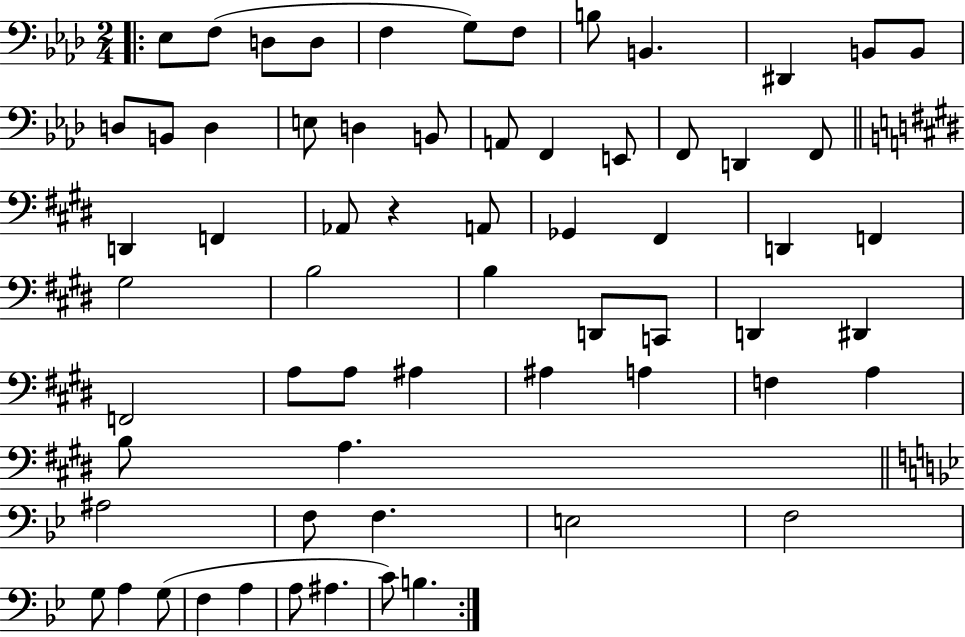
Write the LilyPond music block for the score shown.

{
  \clef bass
  \numericTimeSignature
  \time 2/4
  \key aes \major
  \repeat volta 2 { \bar ".|:" ees8 f8( d8 d8 | f4 g8) f8 | b8 b,4. | dis,4 b,8 b,8 | \break d8 b,8 d4 | e8 d4 b,8 | a,8 f,4 e,8 | f,8 d,4 f,8 | \break \bar "||" \break \key e \major d,4 f,4 | aes,8 r4 a,8 | ges,4 fis,4 | d,4 f,4 | \break gis2 | b2 | b4 d,8 c,8 | d,4 dis,4 | \break f,2 | a8 a8 ais4 | ais4 a4 | f4 a4 | \break b8 a4. | \bar "||" \break \key bes \major ais2 | f8 f4. | e2 | f2 | \break g8 a4 g8( | f4 a4 | a8 ais4. | c'8) b4. | \break }
}